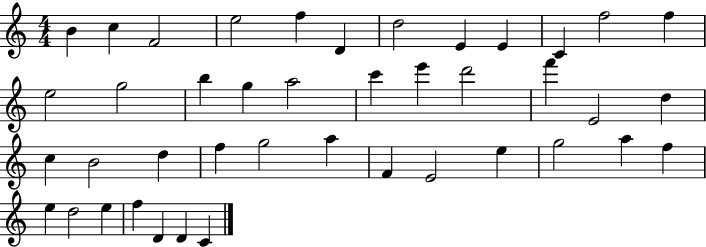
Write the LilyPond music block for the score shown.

{
  \clef treble
  \numericTimeSignature
  \time 4/4
  \key c \major
  b'4 c''4 f'2 | e''2 f''4 d'4 | d''2 e'4 e'4 | c'4 f''2 f''4 | \break e''2 g''2 | b''4 g''4 a''2 | c'''4 e'''4 d'''2 | f'''4 e'2 d''4 | \break c''4 b'2 d''4 | f''4 g''2 a''4 | f'4 e'2 e''4 | g''2 a''4 f''4 | \break e''4 d''2 e''4 | f''4 d'4 d'4 c'4 | \bar "|."
}